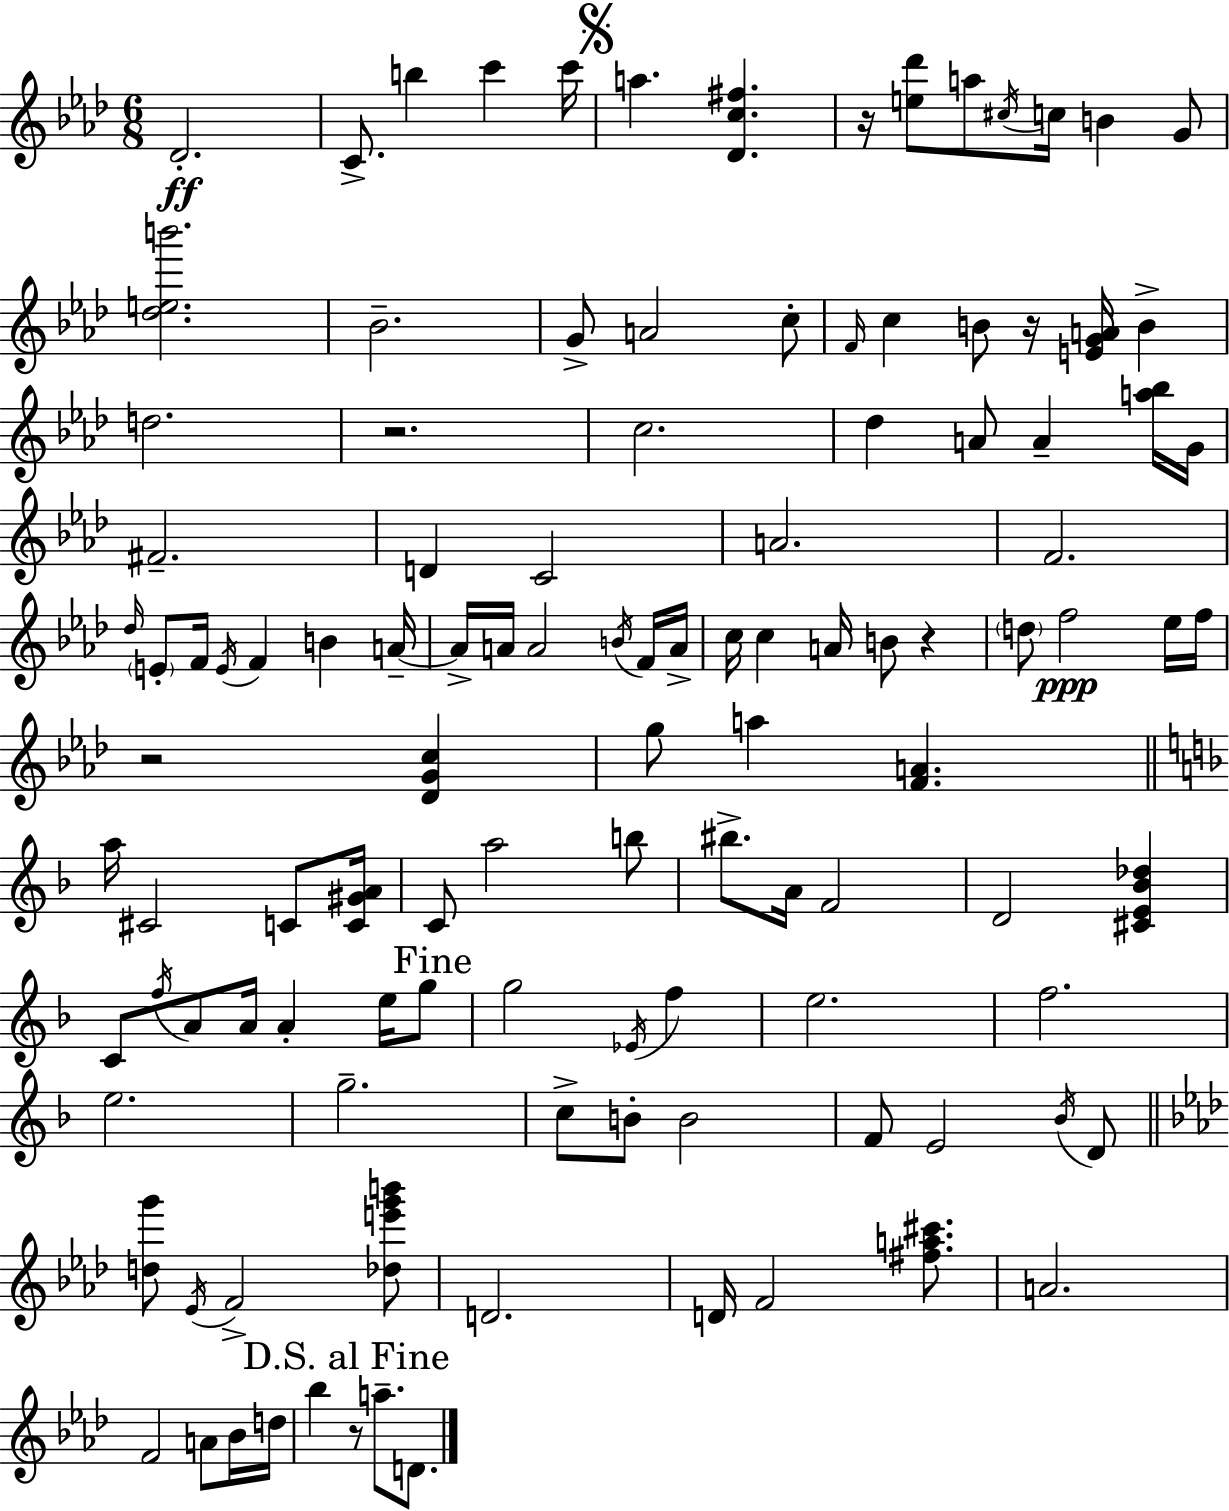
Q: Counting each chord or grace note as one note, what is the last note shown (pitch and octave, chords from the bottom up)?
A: D4